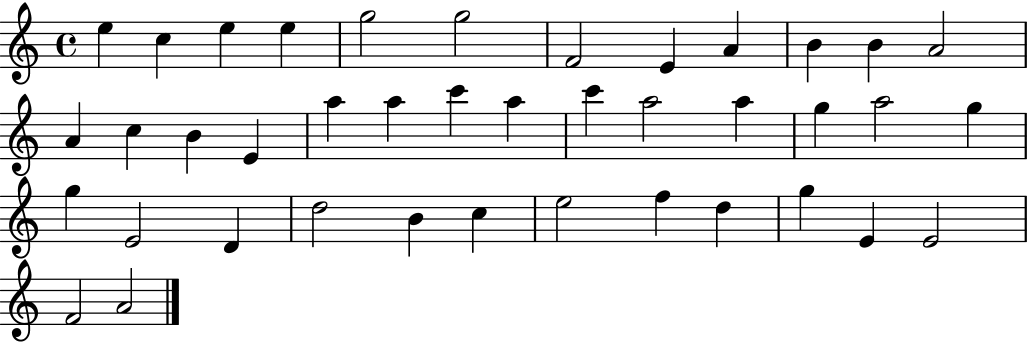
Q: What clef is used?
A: treble